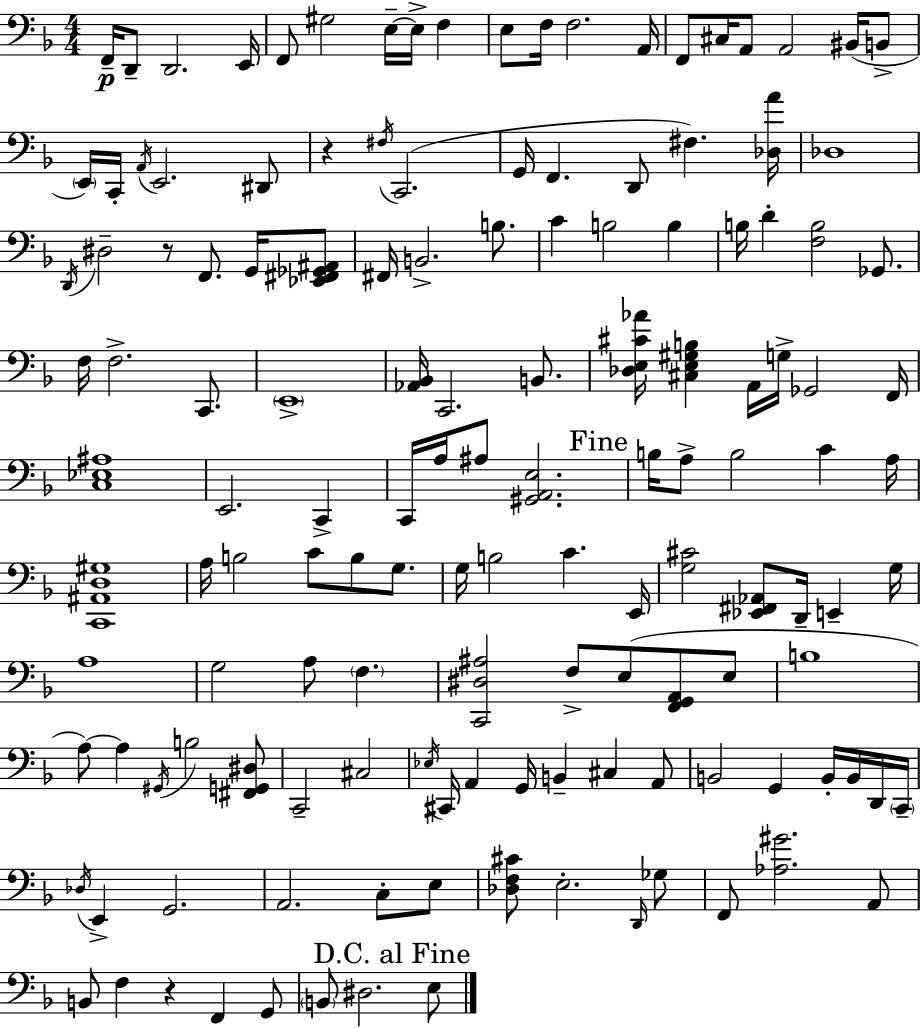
F2/s D2/e D2/h. E2/s F2/e G#3/h E3/s E3/s F3/q E3/e F3/s F3/h. A2/s F2/e C#3/s A2/e A2/h B#2/s B2/e E2/s C2/s {A2/s} E2/h. D#2/e R/q {F#3/s} C2/h. G2/s F2/q. D2/e F#3/q. [Db3,A4]/s Db3/w {D2/s} D#3/h R/e F2/e. G2/s [Eb2,F#2,Gb2,A#2]/e F#2/s B2/h. B3/e. C4/q B3/h B3/q B3/s D4/q [F3,B3]/h Gb2/e. F3/s F3/h. C2/e. E2/w [Ab2,Bb2]/s C2/h. B2/e. [Db3,E3,C#4,Ab4]/s [C#3,E3,G#3,B3]/q A2/s G3/s Gb2/h F2/s [C3,Eb3,A#3]/w E2/h. C2/q C2/s A3/s A#3/e [G#2,A2,E3]/h. B3/s A3/e B3/h C4/q A3/s [C2,A#2,D3,G#3]/w A3/s B3/h C4/e B3/e G3/e. G3/s B3/h C4/q. E2/s [G3,C#4]/h [Eb2,F#2,Ab2]/e D2/s E2/q G3/s A3/w G3/h A3/e F3/q. [C2,D#3,A#3]/h F3/e E3/e [F2,G2,A2]/e E3/e B3/w A3/e A3/q {G#2/s} B3/h [F#2,G2,D#3]/e C2/h C#3/h {Eb3/s} C#2/s A2/q G2/s B2/q C#3/q A2/e B2/h G2/q B2/s B2/s D2/s C2/s {Db3/s} E2/q G2/h. A2/h. C3/e E3/e [Db3,F3,C#4]/e E3/h. {D2/s} Gb3/e F2/e [Ab3,G#4]/h. A2/e B2/e F3/q R/q F2/q G2/e B2/e D#3/h. E3/e